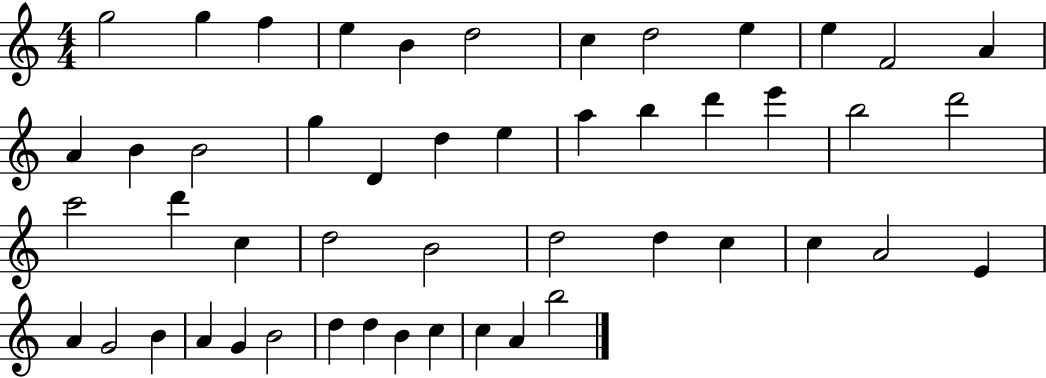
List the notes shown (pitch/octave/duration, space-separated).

G5/h G5/q F5/q E5/q B4/q D5/h C5/q D5/h E5/q E5/q F4/h A4/q A4/q B4/q B4/h G5/q D4/q D5/q E5/q A5/q B5/q D6/q E6/q B5/h D6/h C6/h D6/q C5/q D5/h B4/h D5/h D5/q C5/q C5/q A4/h E4/q A4/q G4/h B4/q A4/q G4/q B4/h D5/q D5/q B4/q C5/q C5/q A4/q B5/h